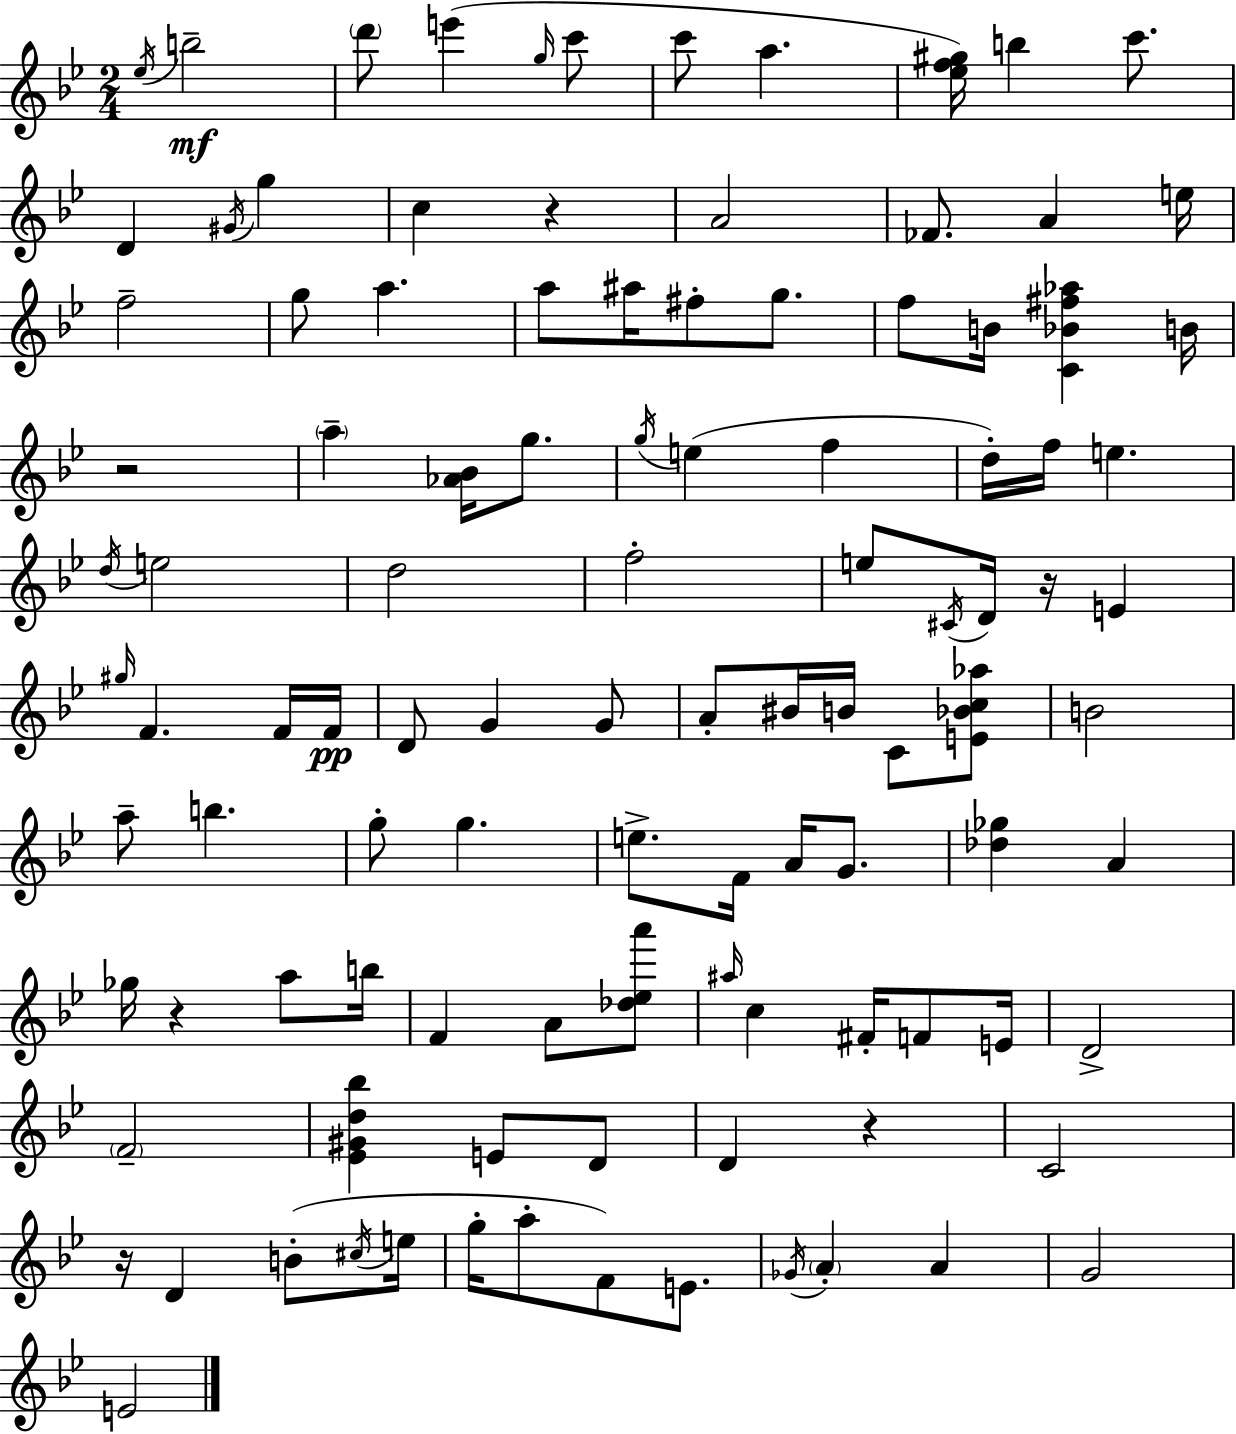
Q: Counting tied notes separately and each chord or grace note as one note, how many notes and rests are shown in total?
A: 107